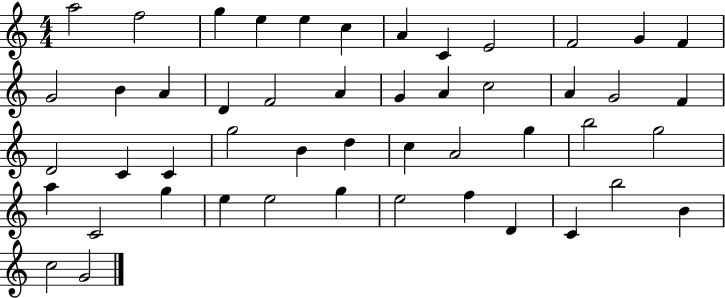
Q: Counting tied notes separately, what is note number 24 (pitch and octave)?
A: F4